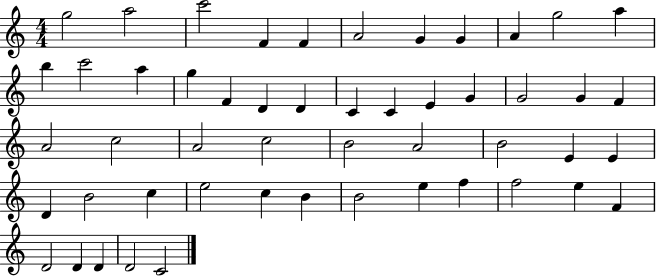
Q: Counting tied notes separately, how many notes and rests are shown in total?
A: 51